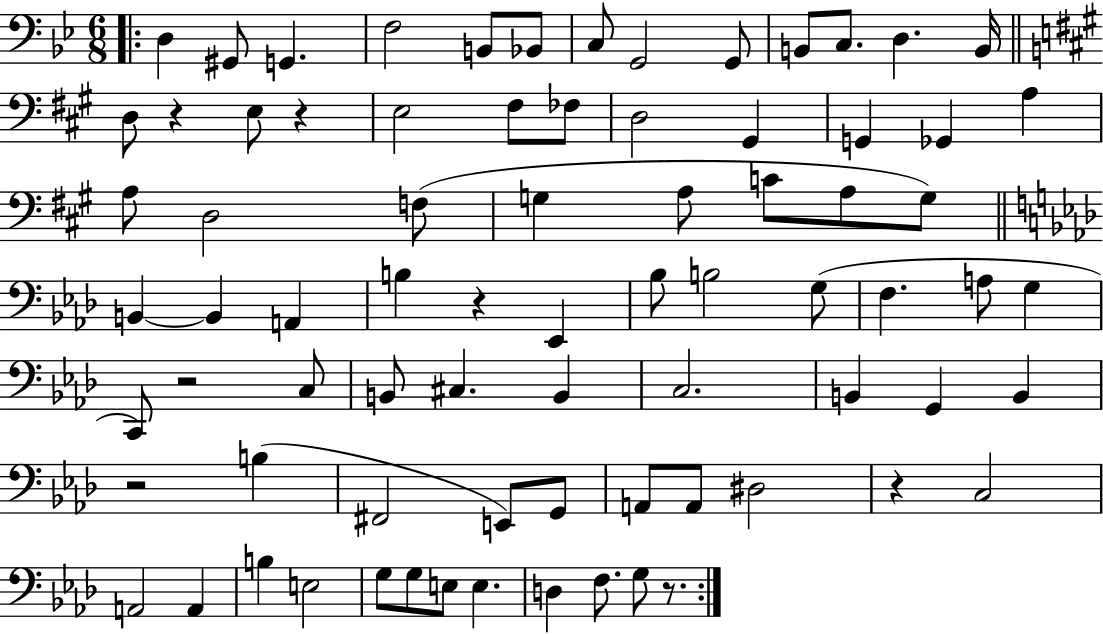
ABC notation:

X:1
T:
M:6/8
L:1/8
K:Bb clef=bass
|: D,2 ^G,, =G,,3 | F,4 =B,, _B,, | C, G,,4 G,, | =B,, C,3/2 D,3 =B,,/2 ||
K:A clef=bass
D, z2 E, z2 | E,4 F, _F, | D,4 G,,2 | =G,,2 _G,,2 A,2 |
A, D,4 (=F, | =G,2 A, =C A, =G,) ||
K:Ab clef=bass
=B,,2- =B,,2 =A,,2 | =B,2 z2 E,,2 | B, =B,4 (G, | F,3 =A, G,2 |
C,,) z4 C, | =B,, ^C,3 =B,,2 | C,6 | =B,,2 G,,2 =B,,2 |
z4 (=B,2 | ^F,,4 =E,,) G,, | =A,, =A,, ^D,4 | z2 C,4 |
=A,,4 =A,,2 | =B,2 =E,4 | G, G, =E, =E,3 | =D,2 F,3/2 G, z3/2 :|